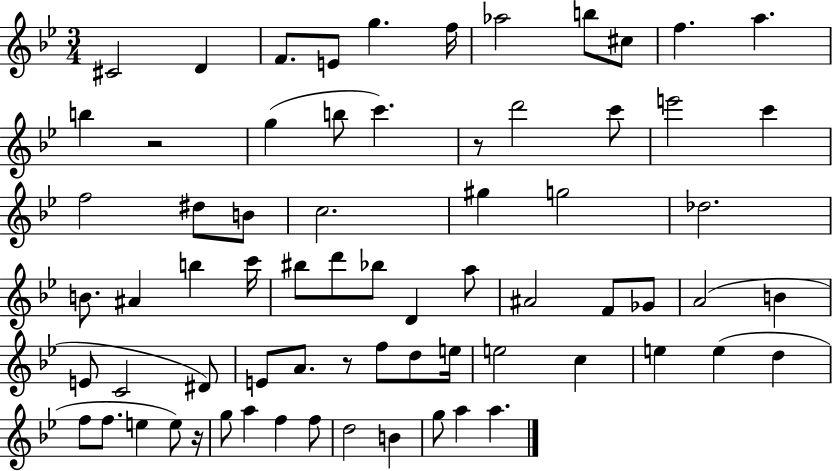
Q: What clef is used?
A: treble